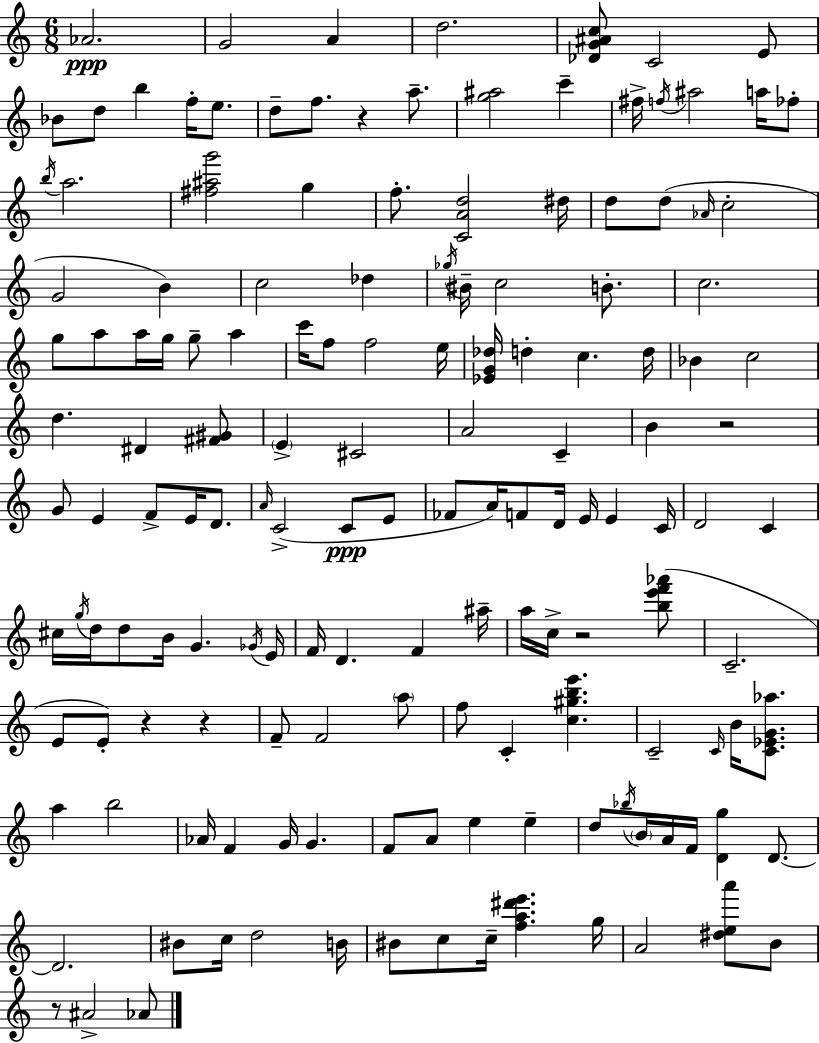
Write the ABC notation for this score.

X:1
T:
M:6/8
L:1/8
K:C
!ppp!_A6 | G4 A2 | d6 | [_DG^Ac] C4 E |
_B d =b2 .f/2 e3/2 | !tenuto!d f3/2 z2 !tenuto!a3/2 | [g^a]4 !tenuto!c'2 | !accent!^f/2 {/=f/2} ^a4 =a/2 ._f |
{/b/2} a6 | [^f^ag']4 g2 | .f3/2 [CAd]4 ^d/2 | d (d {_A/2} .c4 |
G4 B2) | c4 _d2 | {/_g/2} !tenuto!^B/2 c4 .=B3/2 | c6 |
g a a/2 g/2 !tenuto!g a2 | c'/2 f f4 e/2 | [_EG_d]/2 .=d2 c3 =d/2 | _B2 c4 |
d3 ^D2 [^F^G] | !accent!E2 ^C4 | A4 !tenuto!C2 | B2 z4 |
G E2 !accent!F E/2 D3/2 | {A/2} (!accent!C4 !ppp!C E | _F A/2) =F D/2 E/2 E2 C/2 | D4 C2 |
^c/2 {/g/2} d/2 d B/2 G3 {/_G/2} E/2 | F/2 D3 F2 !tenuto!^a/2 | a/2 !accent!c/2 z4 ([be'f'_a'] | !tenuto!C6 |
E .E) z2 z2 | !tenuto!F F4 a | f .C2 [c^gbe']3 | !tenuto!C4 {C/2} B/2 [C_EG_a]3/2 |
a2 b4 | _A/2 F2 G/2 G3 | F A e2 !tenuto!e2 | d {/_b/2} =B/2 A/2 F/2 [Dg]2 D3/2- |
D6 | ^B c/2 d4 =B/2 | ^B c !tenuto!c/2 [fa^d'e']3 g/2 | A4 [^dea'] B |
z !accent!^A4 _A |]